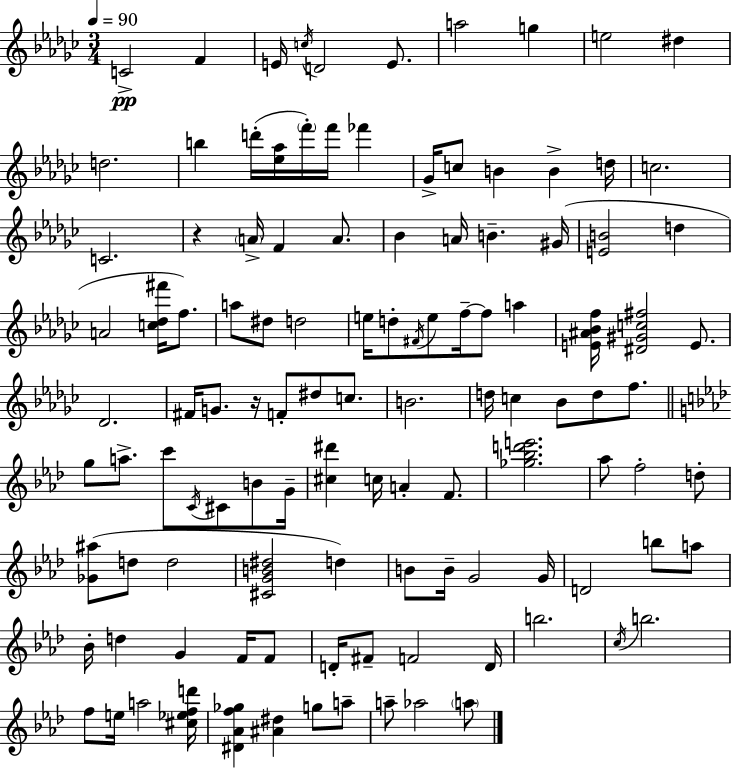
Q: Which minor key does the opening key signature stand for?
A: Eb minor